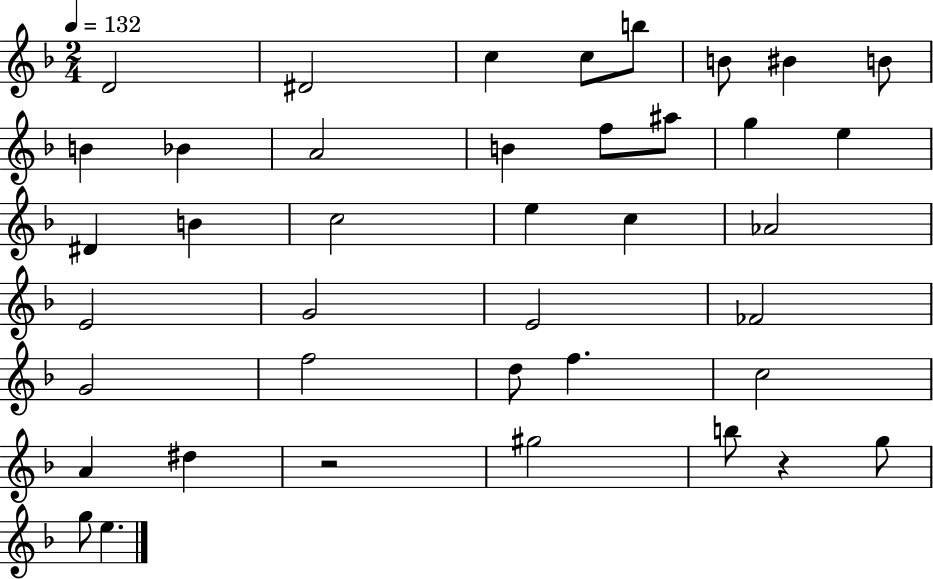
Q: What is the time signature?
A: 2/4